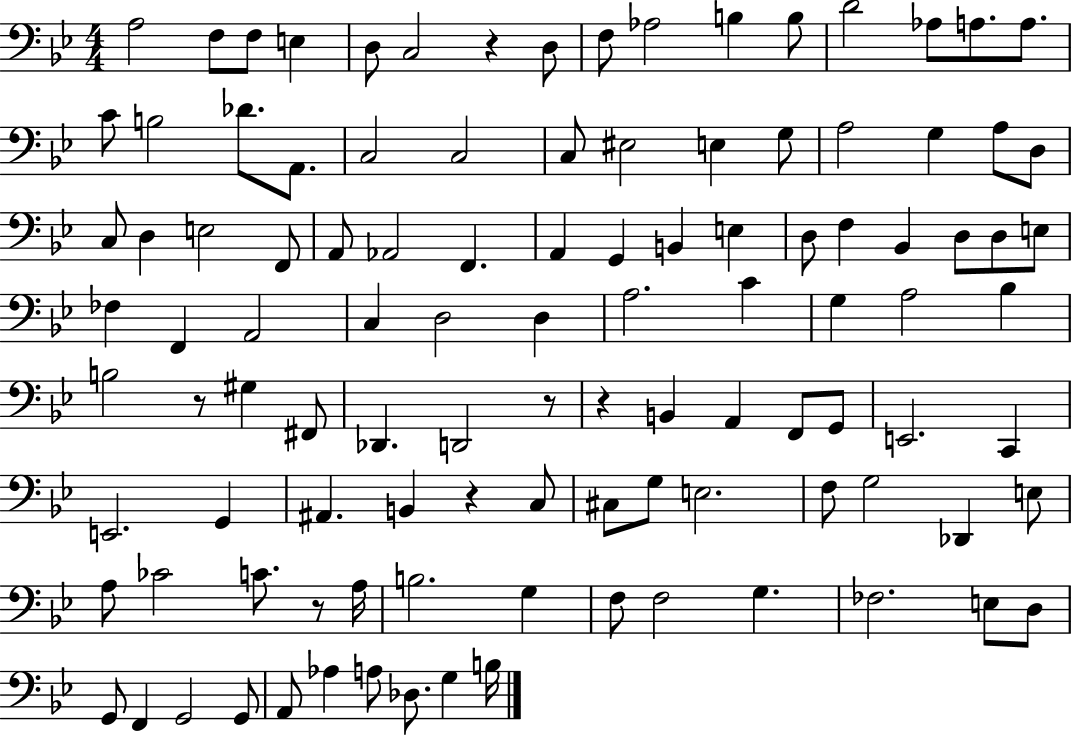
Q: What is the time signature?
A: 4/4